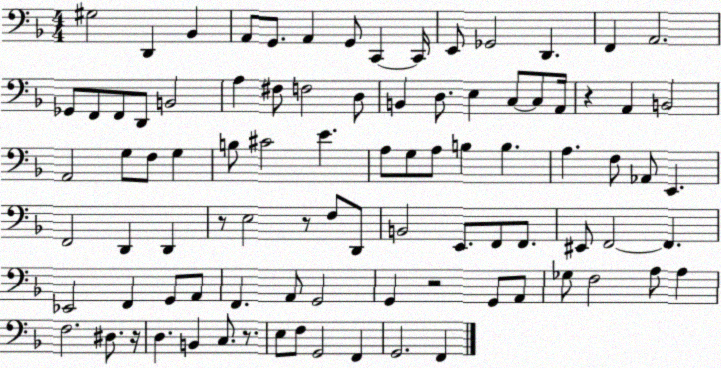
X:1
T:
M:4/4
L:1/8
K:F clef=bass
^G,4 D,,2 B,,2 | A,, G,,3/2 A,,2 G,, C,,2- C,,/2 | E,, _G,,4 D,,3 | F,,2 A,,6 |
_G,, F,, F,, D,, =B,,4 | A,2 ^F, =F,4 D, | =B,,2 D,3/2 E,2 C,- C, A,,/2 | z2 A,,2 =B,,4 |
A,,4 G, F, G,2 | =B, ^C4 E3 | A, G, A, =B,2 =B,3 | A,3 F, _A,, E,,3 |
F,,4 D,,2 D,,2 | z E,4 z F, D,, | =B,,4 E,,3/2 F,, F,,3/2 | ^E,, F,,4- F,,3 |
_E,,4 F,,2 G,, A,, | F,,3 A,, G,,4 | G,,2 z4 G,, A,, | _G, F,4 A, A,2 |
F,6 ^D,3/2 z/2 | D,3 =B,,2 C,3/2 z3/2 | E, F, G,,4 F,,2 | G,,6 F,,2 |]